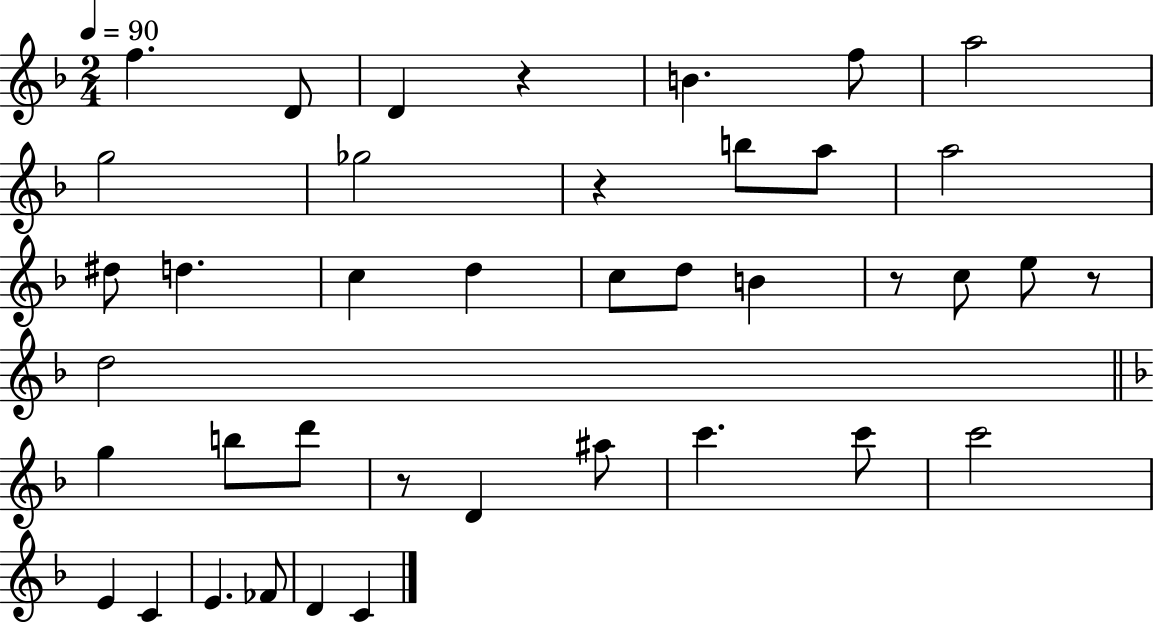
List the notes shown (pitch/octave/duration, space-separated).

F5/q. D4/e D4/q R/q B4/q. F5/e A5/h G5/h Gb5/h R/q B5/e A5/e A5/h D#5/e D5/q. C5/q D5/q C5/e D5/e B4/q R/e C5/e E5/e R/e D5/h G5/q B5/e D6/e R/e D4/q A#5/e C6/q. C6/e C6/h E4/q C4/q E4/q. Fb4/e D4/q C4/q